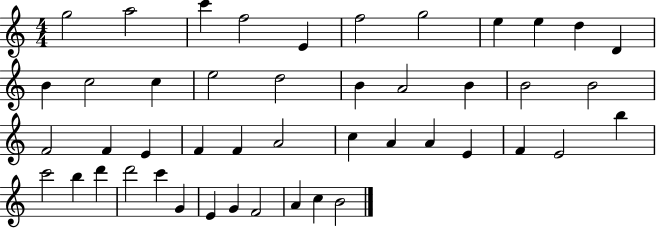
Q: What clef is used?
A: treble